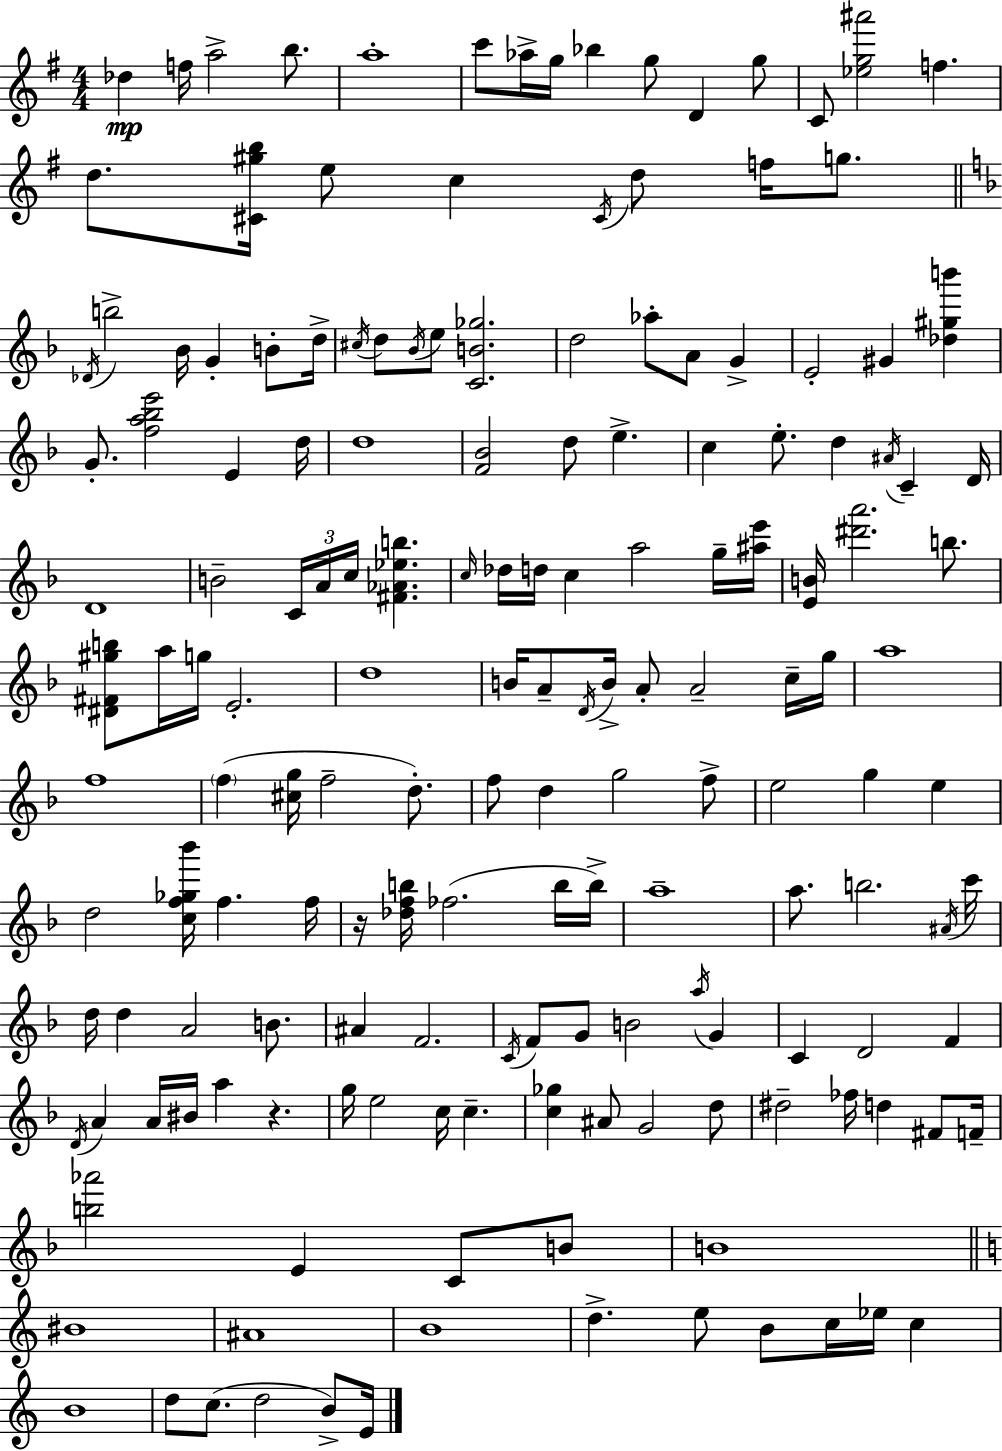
{
  \clef treble
  \numericTimeSignature
  \time 4/4
  \key g \major
  des''4\mp f''16 a''2-> b''8. | a''1-. | c'''8 aes''16-> g''16 bes''4 g''8 d'4 g''8 | c'8 <ees'' g'' ais'''>2 f''4. | \break d''8. <cis' gis'' b''>16 e''8 c''4 \acciaccatura { cis'16 } d''8 f''16 g''8. | \bar "||" \break \key d \minor \acciaccatura { des'16 } b''2-> bes'16 g'4-. b'8-. d''16-> | \acciaccatura { cis''16 } d''8 \acciaccatura { bes'16 } e''8 <c' b' ges''>2. | d''2 aes''8-. a'8 g'4-> | e'2-. gis'4 <des'' gis'' b'''>4 | \break g'8.-. <f'' a'' bes'' e'''>2 e'4 d''16 | d''1 | <f' bes'>2 d''8 e''4.-> | c''4 e''8.-. d''4 \acciaccatura { ais'16 } c'4-- d'16 | \break d'1 | b'2-- \tuplet 3/2 { c'16 a'16 c''16 } <fis' aes' ees'' b''>4. | \grace { c''16 } des''16 d''16 c''4 a''2 g''16-- <ais'' e'''>16 | <e' b'>16 <dis''' a'''>2. b''8. | \break <dis' fis' gis'' b''>8 a''16 g''16 e'2.-. | d''1 | b'16 a'8-- \acciaccatura { d'16 } b'16-> a'8-. a'2-- c''16-- g''16 | a''1 | \break f''1 | \parenthesize f''4( <cis'' g''>16 f''2-- d''8.-.) | f''8 d''4 g''2 f''8-> | e''2 g''4 e''4 | \break d''2 <c'' f'' ges'' bes'''>16 f''4. f''16 | r16 <des'' f'' b''>16 fes''2.( b''16 b''16->) | a''1-- | a''8. b''2. \acciaccatura { ais'16 } c'''16 | \break d''16 d''4 a'2 b'8. | ais'4 f'2. | \acciaccatura { c'16 } f'8 g'8 b'2 \acciaccatura { a''16 } g'4 | c'4 d'2 f'4 | \break \acciaccatura { d'16 } a'4 a'16 bis'16 a''4 r4. | g''16 e''2 c''16 c''4.-- | <c'' ges''>4 ais'8 g'2 d''8 | dis''2-- fes''16 d''4 fis'8 f'16-- | \break <b'' aes'''>2 e'4 c'8 b'8 | b'1 | \bar "||" \break \key a \minor bis'1 | ais'1 | b'1 | d''4.-> e''8 b'8 c''16 ees''16 c''4 | \break b'1 | d''8 c''8.( d''2 b'8->) e'16 | \bar "|."
}